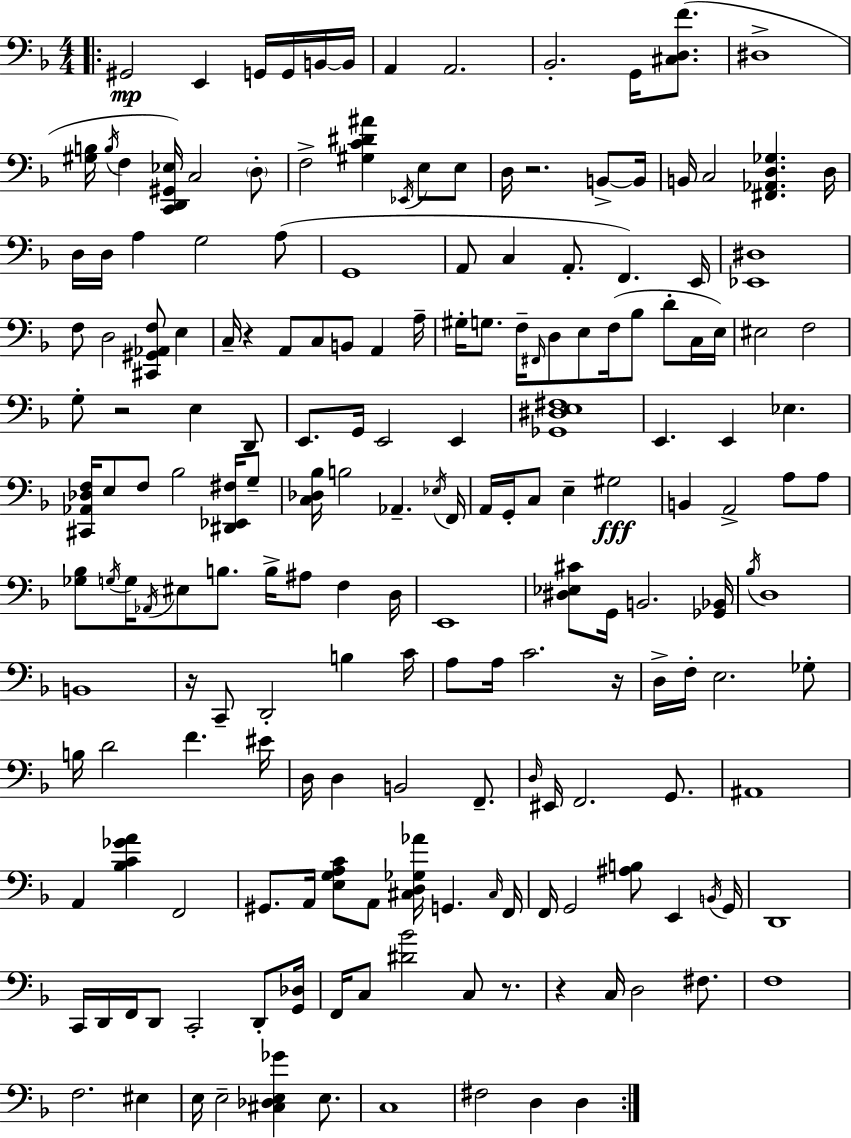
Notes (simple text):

G#2/h E2/q G2/s G2/s B2/s B2/s A2/q A2/h. Bb2/h. G2/s [C#3,D3,F4]/e. D#3/w [G#3,B3]/s {B3/s} F3/q [C2,D2,G#2,Eb3]/s C3/h D3/e F3/h [G#3,C4,D#4,A#4]/q {Eb2/s} E3/e E3/e D3/s R/h. B2/e B2/s B2/s C3/h [F#2,Ab2,D3,Gb3]/q. D3/s D3/s D3/s A3/q G3/h A3/e G2/w A2/e C3/q A2/e. F2/q. E2/s [Eb2,D#3]/w F3/e D3/h [C#2,G#2,Ab2,F3]/e E3/q C3/s R/q A2/e C3/e B2/e A2/q A3/s G#3/s G3/e. F3/s {F#2/s} D3/e E3/e F3/s Bb3/e D4/e C3/s E3/s E#3/h F3/h G3/e R/h E3/q D2/e E2/e. G2/s E2/h E2/q [Gb2,D#3,E3,F#3]/w E2/q. E2/q Eb3/q. [C#2,Ab2,Db3,F3]/s E3/e F3/e Bb3/h [D#2,Eb2,F#3]/s G3/e [C3,Db3,Bb3]/s B3/h Ab2/q. {Eb3/s} F2/s A2/s G2/s C3/e E3/q G#3/h B2/q A2/h A3/e A3/e [Gb3,Bb3]/e {G3/s} G3/s {Ab2/s} E#3/e B3/e. B3/s A#3/e F3/q D3/s E2/w [D#3,Eb3,C#4]/e G2/s B2/h. [Gb2,Bb2]/s {Bb3/s} D3/w B2/w R/s C2/e D2/h B3/q C4/s A3/e A3/s C4/h. R/s D3/s F3/s E3/h. Gb3/e B3/s D4/h F4/q. E#4/s D3/s D3/q B2/h F2/e. {D3/s} E#2/s F2/h. G2/e. A#2/w A2/q [Bb3,C4,Gb4,A4]/q F2/h G#2/e. A2/s [E3,G3,A3,C4]/e A2/e [C#3,D3,Gb3,Ab4]/s G2/q. {C#3/s} F2/s F2/s G2/h [A#3,B3]/e E2/q {B2/s} G2/s D2/w C2/s D2/s F2/s D2/e C2/h D2/e [G2,Db3]/s F2/s C3/e [D#4,Bb4]/h C3/e R/e. R/q C3/s D3/h F#3/e. F3/w F3/h. E#3/q E3/s E3/h [C#3,Db3,E3,Gb4]/q E3/e. C3/w F#3/h D3/q D3/q